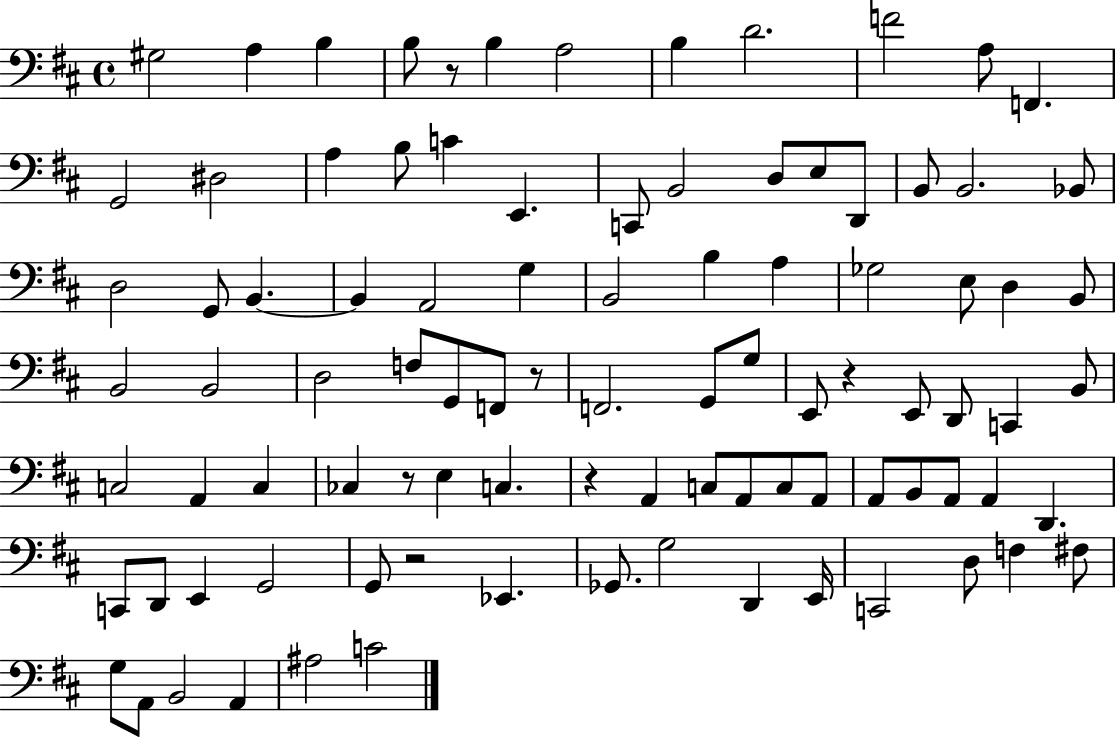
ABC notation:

X:1
T:
M:C
L:1/8
K:D clef=bass
^G,4 A,2 B,2 | B, z B,2 A,4 | B,2 D6 | =F4 A, =F,,3 |
G,,4 ^D,4 | A,2 B, =C2 E,,3 | =C,, B,,4 D, E, D,, | B,, B,,6 _B,, |
D,4 G,, B,,3- | B,,2 A,,4 G,2 | B,,4 B,2 A,2 | _G,4 E, D,2 B,, |
B,,4 B,,4 | D,4 =F, G,, =F,, z | =F,,6 G,, G, | E,, z2 E,, D,, =C,,2 B,, |
=C,4 A,,2 =C,2 | _C,2 z E,2 =C,3 | z2 A,,2 =C, A,, =C, A,, | A,, B,, A,, A,,2 D,,3 |
=C,, D,, E,,2 G,,4 | G,, z4 _E,,3 | _G,,3/2 =G,4 D,,2 E,,/2 | =C,,4 D, =F,2 ^F, |
G, A,, B,,4 A,,2 | ^A,4 =C4 |]